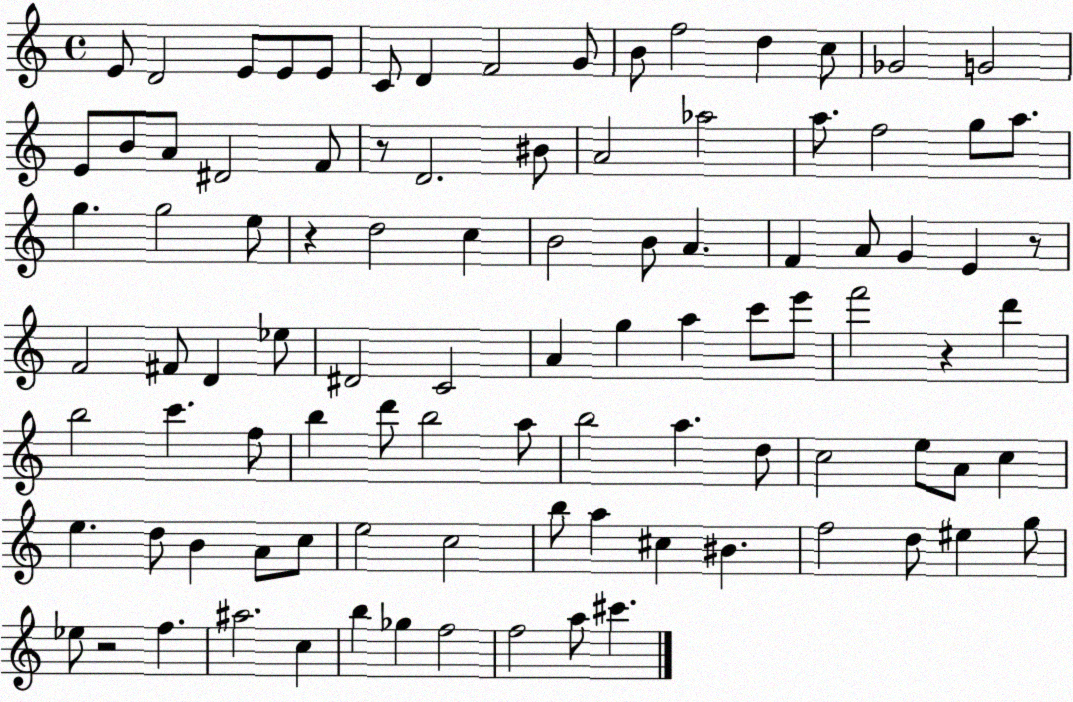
X:1
T:
M:C
L:1/8
K:C
E D4 E E E | C D2 F4 G | B f4 d2 c | _G4 =G4 |
E B A ^D4 F | z D6 ^B | A4 _a4 | a3/2 f4 g a3/2 |
g3 g4 e | z2 d4 c2 | B4 B A3 | F2 A G2 E2 z |
F4 ^F D2 _e | ^D4 C4 | A2 g2 a2 c' e' | f'4 z2 d'2 |
b4 c'3 f | b2 d' b4 a | b4 a3 d | c4 e A c2 |
e3 d B2 A c | e4 c4 | b a2 ^c2 ^B3 | f4 d ^e2 g |
_e z4 f3 | ^a6 c2 | b2 _g2 f4 | f4 a ^c'3 |]